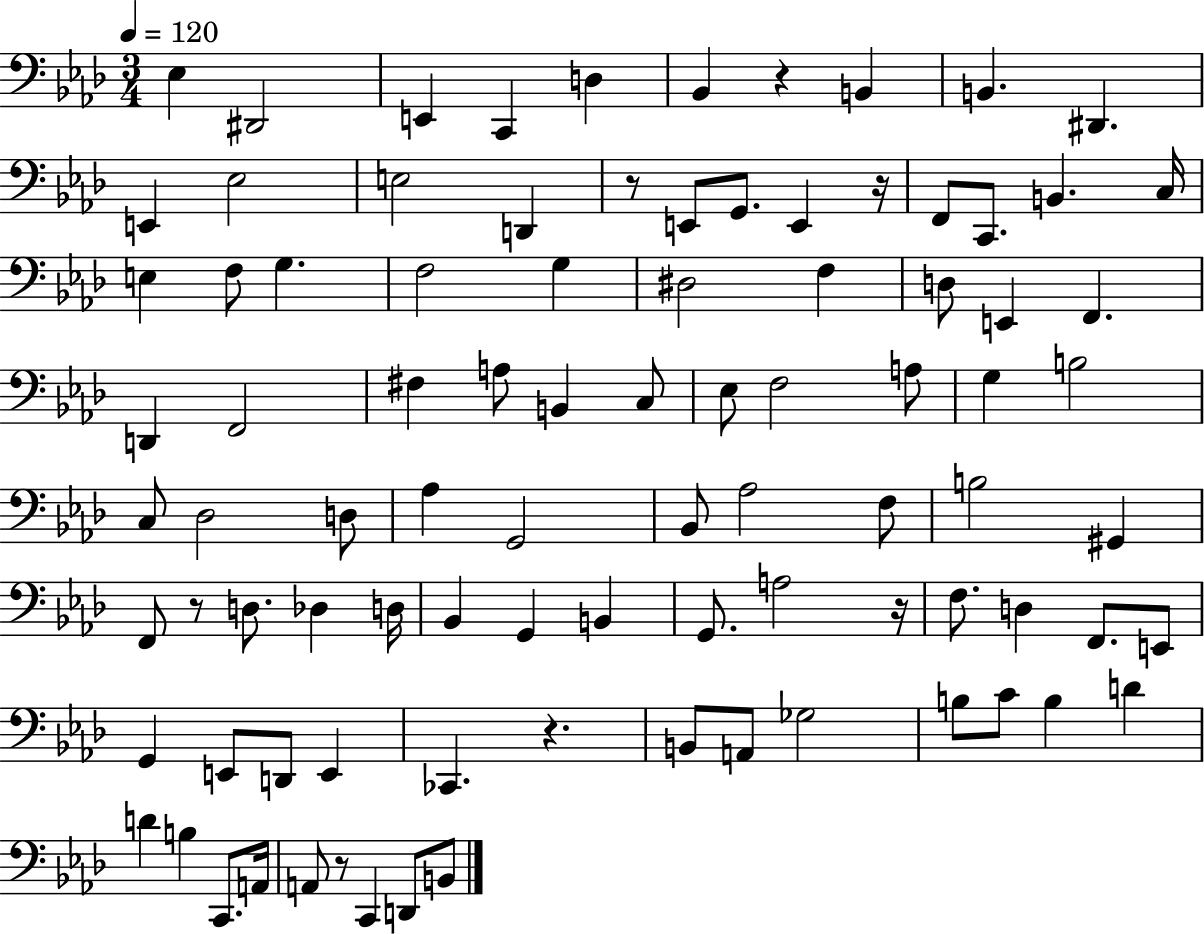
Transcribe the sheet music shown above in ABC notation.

X:1
T:
M:3/4
L:1/8
Q:1/4=120
K:Ab clef=bass
E,2 ^D,,4 | =E,,2 C,,2 =D,2 | B,,2 z2 =B,,2 | =B,,3 ^D,,3 |
=E,,2 _E,4 | =E,4 =D,,2 | z =E,, G,,3/2 =E,,2 z/2 | F,, C,,3/2 =B,,3 C,/2 |
=E,2 F, G,3 | F,4 G,2 | ^D,4 F,2 | =D, =E,,2 F,,3 |
=D,,2 F,,4 | ^F,2 =A, =B,,2 C, | E, F,4 =A, | G,2 =B,4 |
C, D,4 =D, | A,2 G,,4 | B,, A,4 F, | =B,4 ^G,,2 |
F,, z =D,3/2 _D,2 =D,/2 | B,,2 G,,2 =B,,2 | G,,3/2 =A,4 z/2 | F,3/2 =D,2 F,,3/2 =E,, |
G,,2 =E,, =D,, =E,,2 | _C,,3 z3 | =B,, =A,, _G,4 | =B, C =B,2 =D2 |
=D2 =B,2 C,,3/2 =A,,/2 | =A,, z C,,2 =D,, =B,, |]